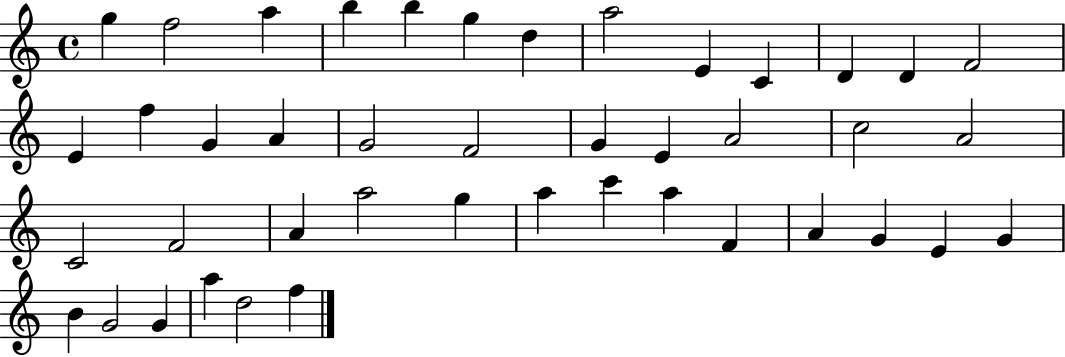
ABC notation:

X:1
T:
M:C
L:1/8
K:C
g2 f4 a2 | b2 b2 g2 d2 | a4 E2 C2 | D2 D2 F4 |
E2 f2 G2 A2 | G4 F4 | G2 E2 A4 | c4 A4 |
C4 F4 | A2 a4 g2 | a2 c'2 a2 F2 | A2 G2 E2 G2 |
B2 G4 G2 | a2 d4 f2 |]